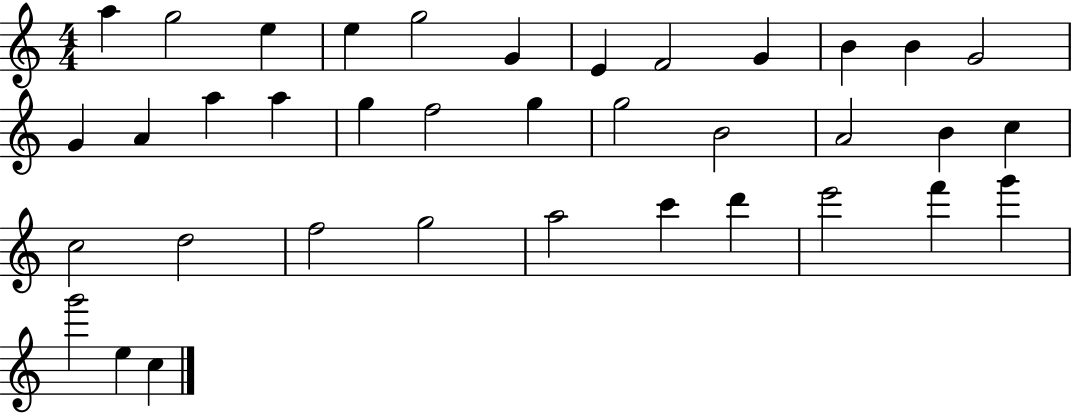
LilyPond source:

{
  \clef treble
  \numericTimeSignature
  \time 4/4
  \key c \major
  a''4 g''2 e''4 | e''4 g''2 g'4 | e'4 f'2 g'4 | b'4 b'4 g'2 | \break g'4 a'4 a''4 a''4 | g''4 f''2 g''4 | g''2 b'2 | a'2 b'4 c''4 | \break c''2 d''2 | f''2 g''2 | a''2 c'''4 d'''4 | e'''2 f'''4 g'''4 | \break g'''2 e''4 c''4 | \bar "|."
}